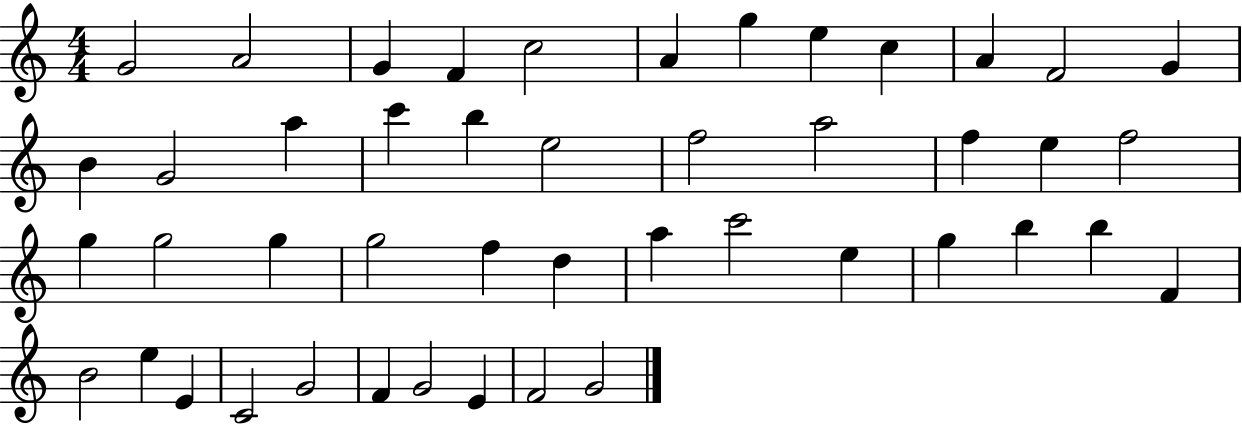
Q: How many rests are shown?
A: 0